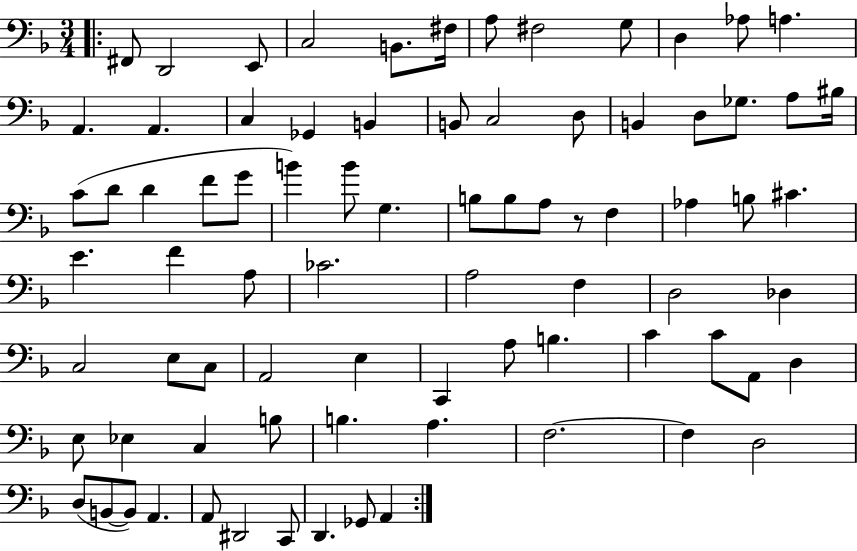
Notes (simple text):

F#2/e D2/h E2/e C3/h B2/e. F#3/s A3/e F#3/h G3/e D3/q Ab3/e A3/q. A2/q. A2/q. C3/q Gb2/q B2/q B2/e C3/h D3/e B2/q D3/e Gb3/e. A3/e B#3/s C4/e D4/e D4/q F4/e G4/e B4/q B4/e G3/q. B3/e B3/e A3/e R/e F3/q Ab3/q B3/e C#4/q. E4/q. F4/q A3/e Cb4/h. A3/h F3/q D3/h Db3/q C3/h E3/e C3/e A2/h E3/q C2/q A3/e B3/q. C4/q C4/e A2/e D3/q E3/e Eb3/q C3/q B3/e B3/q. A3/q. F3/h. F3/q D3/h D3/e B2/e B2/e A2/q. A2/e D#2/h C2/e D2/q. Gb2/e A2/q